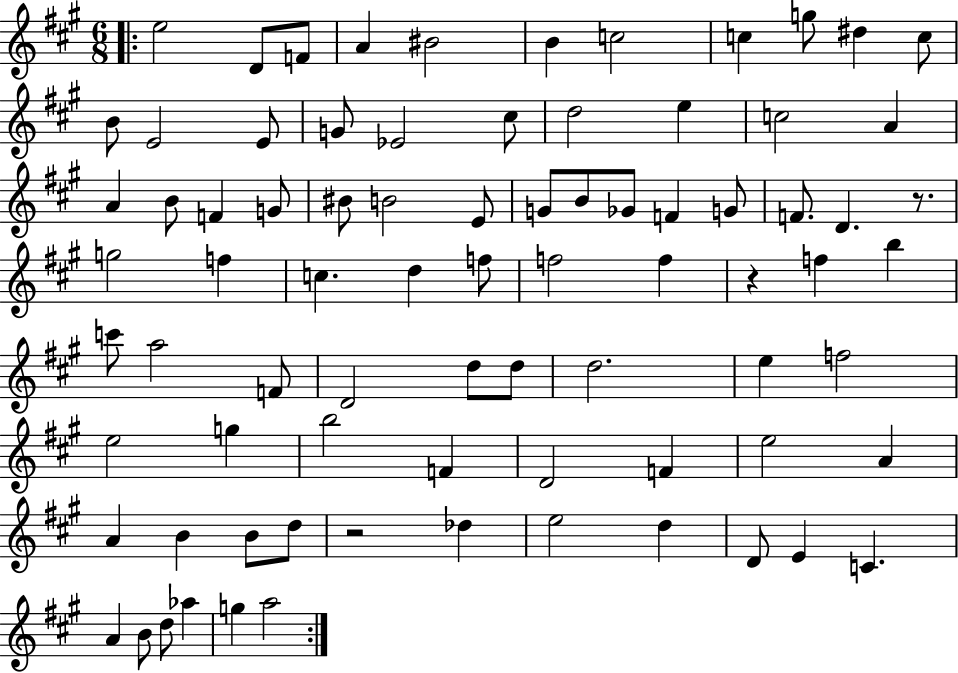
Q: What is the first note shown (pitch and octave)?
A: E5